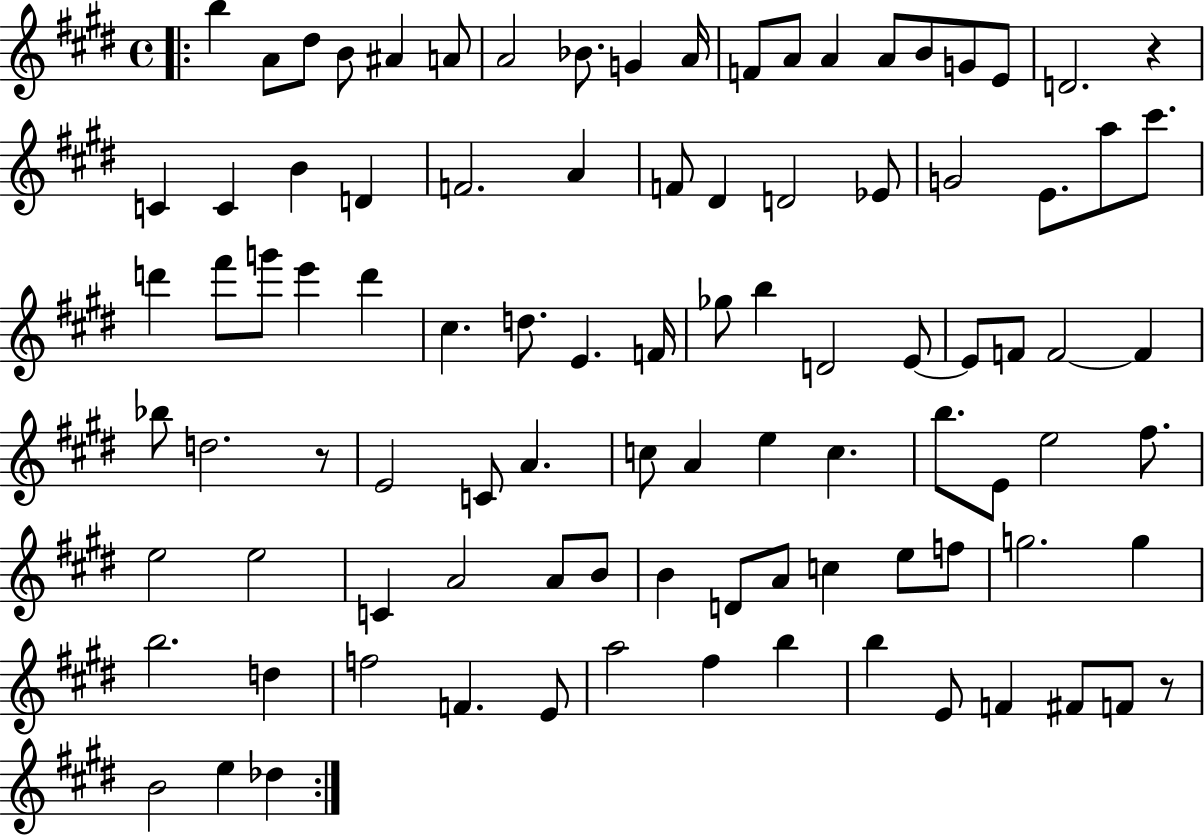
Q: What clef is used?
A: treble